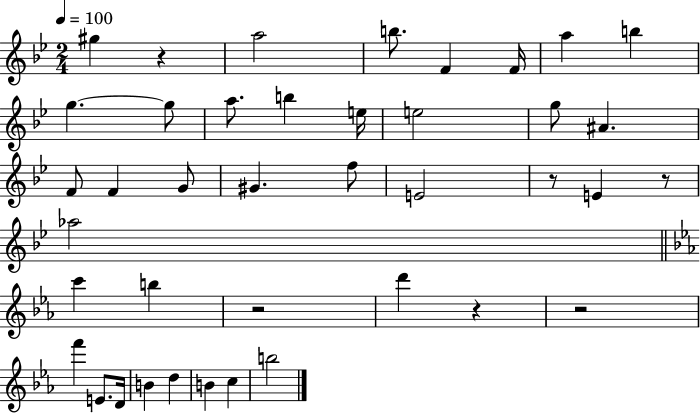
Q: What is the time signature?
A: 2/4